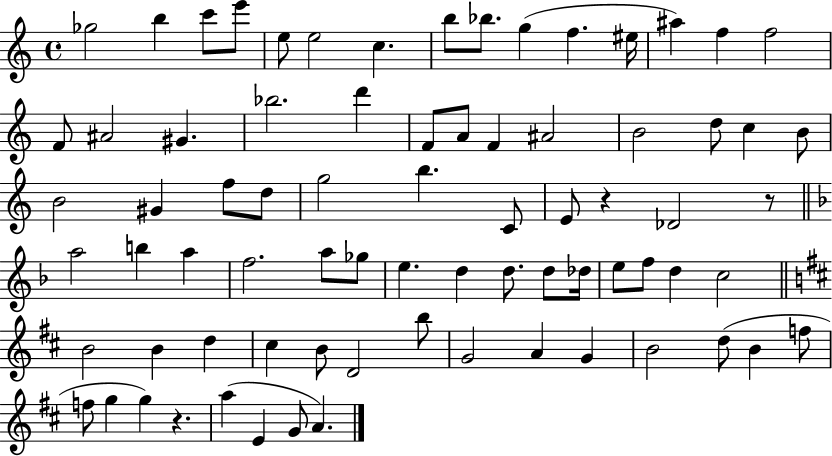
Gb5/h B5/q C6/e E6/e E5/e E5/h C5/q. B5/e Bb5/e. G5/q F5/q. E#5/s A#5/q F5/q F5/h F4/e A#4/h G#4/q. Bb5/h. D6/q F4/e A4/e F4/q A#4/h B4/h D5/e C5/q B4/e B4/h G#4/q F5/e D5/e G5/h B5/q. C4/e E4/e R/q Db4/h R/e A5/h B5/q A5/q F5/h. A5/e Gb5/e E5/q. D5/q D5/e. D5/e Db5/s E5/e F5/e D5/q C5/h B4/h B4/q D5/q C#5/q B4/e D4/h B5/e G4/h A4/q G4/q B4/h D5/e B4/q F5/e F5/e G5/q G5/q R/q. A5/q E4/q G4/e A4/q.